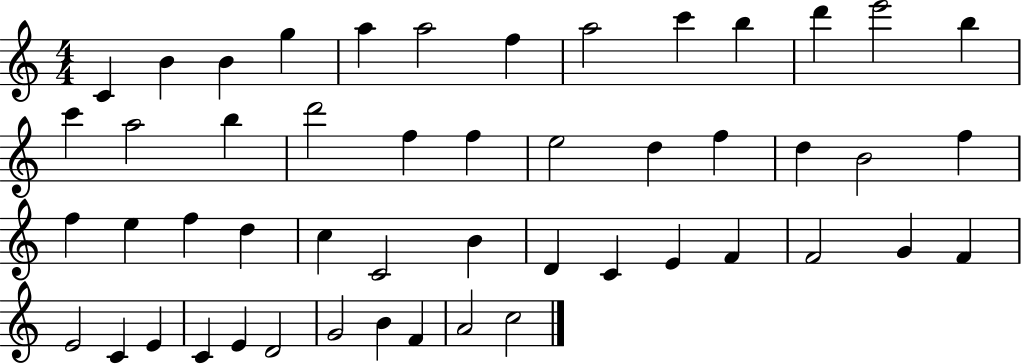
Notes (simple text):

C4/q B4/q B4/q G5/q A5/q A5/h F5/q A5/h C6/q B5/q D6/q E6/h B5/q C6/q A5/h B5/q D6/h F5/q F5/q E5/h D5/q F5/q D5/q B4/h F5/q F5/q E5/q F5/q D5/q C5/q C4/h B4/q D4/q C4/q E4/q F4/q F4/h G4/q F4/q E4/h C4/q E4/q C4/q E4/q D4/h G4/h B4/q F4/q A4/h C5/h